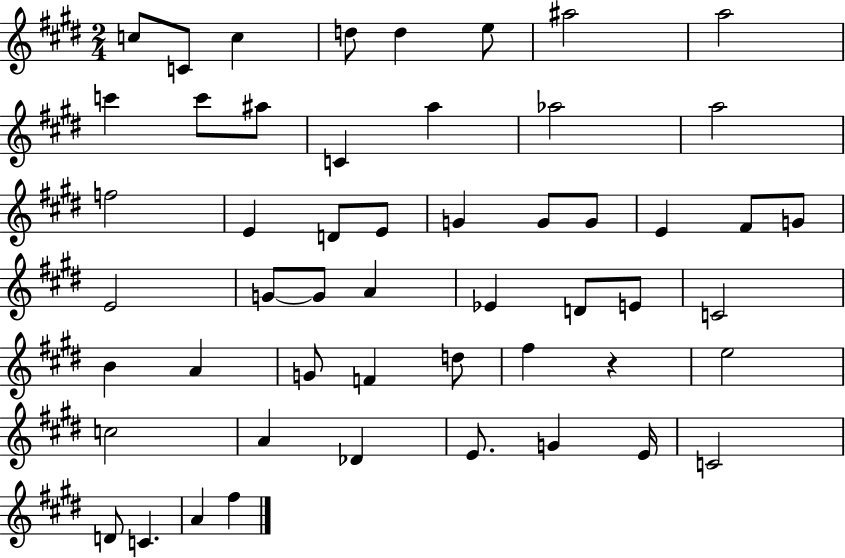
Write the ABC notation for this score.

X:1
T:
M:2/4
L:1/8
K:E
=c =C =c2 | =d =d2 e | ^a4 | a4 |
=c'2 =c' ^a | =C2 a2 | _a4 | a4 |
=f4 | E2 =D E | =G2 =G =G | E2 F =G |
E4 | =G- =G A2 | _E2 =D =E | =C4 |
B2 A2 | =G =F2 =d | f2 z2 | e4 |
=c4 | A2 _D2 | E3/2 =G2 E/2 | =C4 |
=D =C3 | A2 f2 |]